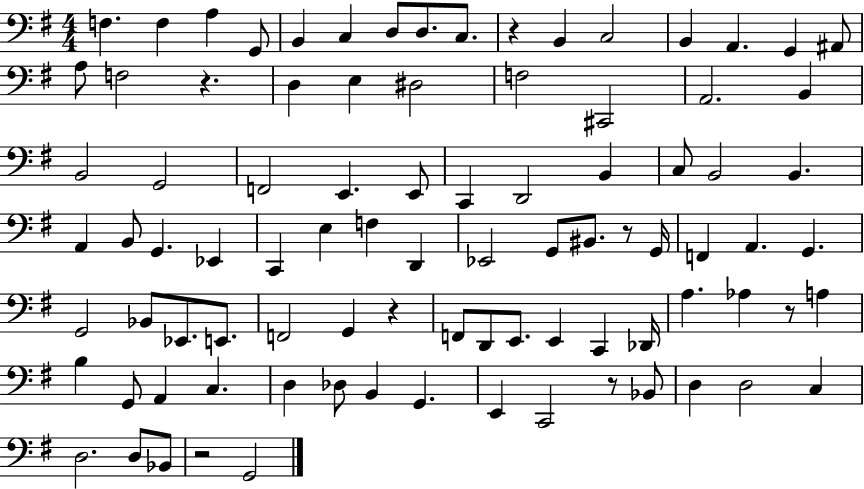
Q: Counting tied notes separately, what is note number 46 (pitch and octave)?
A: B#2